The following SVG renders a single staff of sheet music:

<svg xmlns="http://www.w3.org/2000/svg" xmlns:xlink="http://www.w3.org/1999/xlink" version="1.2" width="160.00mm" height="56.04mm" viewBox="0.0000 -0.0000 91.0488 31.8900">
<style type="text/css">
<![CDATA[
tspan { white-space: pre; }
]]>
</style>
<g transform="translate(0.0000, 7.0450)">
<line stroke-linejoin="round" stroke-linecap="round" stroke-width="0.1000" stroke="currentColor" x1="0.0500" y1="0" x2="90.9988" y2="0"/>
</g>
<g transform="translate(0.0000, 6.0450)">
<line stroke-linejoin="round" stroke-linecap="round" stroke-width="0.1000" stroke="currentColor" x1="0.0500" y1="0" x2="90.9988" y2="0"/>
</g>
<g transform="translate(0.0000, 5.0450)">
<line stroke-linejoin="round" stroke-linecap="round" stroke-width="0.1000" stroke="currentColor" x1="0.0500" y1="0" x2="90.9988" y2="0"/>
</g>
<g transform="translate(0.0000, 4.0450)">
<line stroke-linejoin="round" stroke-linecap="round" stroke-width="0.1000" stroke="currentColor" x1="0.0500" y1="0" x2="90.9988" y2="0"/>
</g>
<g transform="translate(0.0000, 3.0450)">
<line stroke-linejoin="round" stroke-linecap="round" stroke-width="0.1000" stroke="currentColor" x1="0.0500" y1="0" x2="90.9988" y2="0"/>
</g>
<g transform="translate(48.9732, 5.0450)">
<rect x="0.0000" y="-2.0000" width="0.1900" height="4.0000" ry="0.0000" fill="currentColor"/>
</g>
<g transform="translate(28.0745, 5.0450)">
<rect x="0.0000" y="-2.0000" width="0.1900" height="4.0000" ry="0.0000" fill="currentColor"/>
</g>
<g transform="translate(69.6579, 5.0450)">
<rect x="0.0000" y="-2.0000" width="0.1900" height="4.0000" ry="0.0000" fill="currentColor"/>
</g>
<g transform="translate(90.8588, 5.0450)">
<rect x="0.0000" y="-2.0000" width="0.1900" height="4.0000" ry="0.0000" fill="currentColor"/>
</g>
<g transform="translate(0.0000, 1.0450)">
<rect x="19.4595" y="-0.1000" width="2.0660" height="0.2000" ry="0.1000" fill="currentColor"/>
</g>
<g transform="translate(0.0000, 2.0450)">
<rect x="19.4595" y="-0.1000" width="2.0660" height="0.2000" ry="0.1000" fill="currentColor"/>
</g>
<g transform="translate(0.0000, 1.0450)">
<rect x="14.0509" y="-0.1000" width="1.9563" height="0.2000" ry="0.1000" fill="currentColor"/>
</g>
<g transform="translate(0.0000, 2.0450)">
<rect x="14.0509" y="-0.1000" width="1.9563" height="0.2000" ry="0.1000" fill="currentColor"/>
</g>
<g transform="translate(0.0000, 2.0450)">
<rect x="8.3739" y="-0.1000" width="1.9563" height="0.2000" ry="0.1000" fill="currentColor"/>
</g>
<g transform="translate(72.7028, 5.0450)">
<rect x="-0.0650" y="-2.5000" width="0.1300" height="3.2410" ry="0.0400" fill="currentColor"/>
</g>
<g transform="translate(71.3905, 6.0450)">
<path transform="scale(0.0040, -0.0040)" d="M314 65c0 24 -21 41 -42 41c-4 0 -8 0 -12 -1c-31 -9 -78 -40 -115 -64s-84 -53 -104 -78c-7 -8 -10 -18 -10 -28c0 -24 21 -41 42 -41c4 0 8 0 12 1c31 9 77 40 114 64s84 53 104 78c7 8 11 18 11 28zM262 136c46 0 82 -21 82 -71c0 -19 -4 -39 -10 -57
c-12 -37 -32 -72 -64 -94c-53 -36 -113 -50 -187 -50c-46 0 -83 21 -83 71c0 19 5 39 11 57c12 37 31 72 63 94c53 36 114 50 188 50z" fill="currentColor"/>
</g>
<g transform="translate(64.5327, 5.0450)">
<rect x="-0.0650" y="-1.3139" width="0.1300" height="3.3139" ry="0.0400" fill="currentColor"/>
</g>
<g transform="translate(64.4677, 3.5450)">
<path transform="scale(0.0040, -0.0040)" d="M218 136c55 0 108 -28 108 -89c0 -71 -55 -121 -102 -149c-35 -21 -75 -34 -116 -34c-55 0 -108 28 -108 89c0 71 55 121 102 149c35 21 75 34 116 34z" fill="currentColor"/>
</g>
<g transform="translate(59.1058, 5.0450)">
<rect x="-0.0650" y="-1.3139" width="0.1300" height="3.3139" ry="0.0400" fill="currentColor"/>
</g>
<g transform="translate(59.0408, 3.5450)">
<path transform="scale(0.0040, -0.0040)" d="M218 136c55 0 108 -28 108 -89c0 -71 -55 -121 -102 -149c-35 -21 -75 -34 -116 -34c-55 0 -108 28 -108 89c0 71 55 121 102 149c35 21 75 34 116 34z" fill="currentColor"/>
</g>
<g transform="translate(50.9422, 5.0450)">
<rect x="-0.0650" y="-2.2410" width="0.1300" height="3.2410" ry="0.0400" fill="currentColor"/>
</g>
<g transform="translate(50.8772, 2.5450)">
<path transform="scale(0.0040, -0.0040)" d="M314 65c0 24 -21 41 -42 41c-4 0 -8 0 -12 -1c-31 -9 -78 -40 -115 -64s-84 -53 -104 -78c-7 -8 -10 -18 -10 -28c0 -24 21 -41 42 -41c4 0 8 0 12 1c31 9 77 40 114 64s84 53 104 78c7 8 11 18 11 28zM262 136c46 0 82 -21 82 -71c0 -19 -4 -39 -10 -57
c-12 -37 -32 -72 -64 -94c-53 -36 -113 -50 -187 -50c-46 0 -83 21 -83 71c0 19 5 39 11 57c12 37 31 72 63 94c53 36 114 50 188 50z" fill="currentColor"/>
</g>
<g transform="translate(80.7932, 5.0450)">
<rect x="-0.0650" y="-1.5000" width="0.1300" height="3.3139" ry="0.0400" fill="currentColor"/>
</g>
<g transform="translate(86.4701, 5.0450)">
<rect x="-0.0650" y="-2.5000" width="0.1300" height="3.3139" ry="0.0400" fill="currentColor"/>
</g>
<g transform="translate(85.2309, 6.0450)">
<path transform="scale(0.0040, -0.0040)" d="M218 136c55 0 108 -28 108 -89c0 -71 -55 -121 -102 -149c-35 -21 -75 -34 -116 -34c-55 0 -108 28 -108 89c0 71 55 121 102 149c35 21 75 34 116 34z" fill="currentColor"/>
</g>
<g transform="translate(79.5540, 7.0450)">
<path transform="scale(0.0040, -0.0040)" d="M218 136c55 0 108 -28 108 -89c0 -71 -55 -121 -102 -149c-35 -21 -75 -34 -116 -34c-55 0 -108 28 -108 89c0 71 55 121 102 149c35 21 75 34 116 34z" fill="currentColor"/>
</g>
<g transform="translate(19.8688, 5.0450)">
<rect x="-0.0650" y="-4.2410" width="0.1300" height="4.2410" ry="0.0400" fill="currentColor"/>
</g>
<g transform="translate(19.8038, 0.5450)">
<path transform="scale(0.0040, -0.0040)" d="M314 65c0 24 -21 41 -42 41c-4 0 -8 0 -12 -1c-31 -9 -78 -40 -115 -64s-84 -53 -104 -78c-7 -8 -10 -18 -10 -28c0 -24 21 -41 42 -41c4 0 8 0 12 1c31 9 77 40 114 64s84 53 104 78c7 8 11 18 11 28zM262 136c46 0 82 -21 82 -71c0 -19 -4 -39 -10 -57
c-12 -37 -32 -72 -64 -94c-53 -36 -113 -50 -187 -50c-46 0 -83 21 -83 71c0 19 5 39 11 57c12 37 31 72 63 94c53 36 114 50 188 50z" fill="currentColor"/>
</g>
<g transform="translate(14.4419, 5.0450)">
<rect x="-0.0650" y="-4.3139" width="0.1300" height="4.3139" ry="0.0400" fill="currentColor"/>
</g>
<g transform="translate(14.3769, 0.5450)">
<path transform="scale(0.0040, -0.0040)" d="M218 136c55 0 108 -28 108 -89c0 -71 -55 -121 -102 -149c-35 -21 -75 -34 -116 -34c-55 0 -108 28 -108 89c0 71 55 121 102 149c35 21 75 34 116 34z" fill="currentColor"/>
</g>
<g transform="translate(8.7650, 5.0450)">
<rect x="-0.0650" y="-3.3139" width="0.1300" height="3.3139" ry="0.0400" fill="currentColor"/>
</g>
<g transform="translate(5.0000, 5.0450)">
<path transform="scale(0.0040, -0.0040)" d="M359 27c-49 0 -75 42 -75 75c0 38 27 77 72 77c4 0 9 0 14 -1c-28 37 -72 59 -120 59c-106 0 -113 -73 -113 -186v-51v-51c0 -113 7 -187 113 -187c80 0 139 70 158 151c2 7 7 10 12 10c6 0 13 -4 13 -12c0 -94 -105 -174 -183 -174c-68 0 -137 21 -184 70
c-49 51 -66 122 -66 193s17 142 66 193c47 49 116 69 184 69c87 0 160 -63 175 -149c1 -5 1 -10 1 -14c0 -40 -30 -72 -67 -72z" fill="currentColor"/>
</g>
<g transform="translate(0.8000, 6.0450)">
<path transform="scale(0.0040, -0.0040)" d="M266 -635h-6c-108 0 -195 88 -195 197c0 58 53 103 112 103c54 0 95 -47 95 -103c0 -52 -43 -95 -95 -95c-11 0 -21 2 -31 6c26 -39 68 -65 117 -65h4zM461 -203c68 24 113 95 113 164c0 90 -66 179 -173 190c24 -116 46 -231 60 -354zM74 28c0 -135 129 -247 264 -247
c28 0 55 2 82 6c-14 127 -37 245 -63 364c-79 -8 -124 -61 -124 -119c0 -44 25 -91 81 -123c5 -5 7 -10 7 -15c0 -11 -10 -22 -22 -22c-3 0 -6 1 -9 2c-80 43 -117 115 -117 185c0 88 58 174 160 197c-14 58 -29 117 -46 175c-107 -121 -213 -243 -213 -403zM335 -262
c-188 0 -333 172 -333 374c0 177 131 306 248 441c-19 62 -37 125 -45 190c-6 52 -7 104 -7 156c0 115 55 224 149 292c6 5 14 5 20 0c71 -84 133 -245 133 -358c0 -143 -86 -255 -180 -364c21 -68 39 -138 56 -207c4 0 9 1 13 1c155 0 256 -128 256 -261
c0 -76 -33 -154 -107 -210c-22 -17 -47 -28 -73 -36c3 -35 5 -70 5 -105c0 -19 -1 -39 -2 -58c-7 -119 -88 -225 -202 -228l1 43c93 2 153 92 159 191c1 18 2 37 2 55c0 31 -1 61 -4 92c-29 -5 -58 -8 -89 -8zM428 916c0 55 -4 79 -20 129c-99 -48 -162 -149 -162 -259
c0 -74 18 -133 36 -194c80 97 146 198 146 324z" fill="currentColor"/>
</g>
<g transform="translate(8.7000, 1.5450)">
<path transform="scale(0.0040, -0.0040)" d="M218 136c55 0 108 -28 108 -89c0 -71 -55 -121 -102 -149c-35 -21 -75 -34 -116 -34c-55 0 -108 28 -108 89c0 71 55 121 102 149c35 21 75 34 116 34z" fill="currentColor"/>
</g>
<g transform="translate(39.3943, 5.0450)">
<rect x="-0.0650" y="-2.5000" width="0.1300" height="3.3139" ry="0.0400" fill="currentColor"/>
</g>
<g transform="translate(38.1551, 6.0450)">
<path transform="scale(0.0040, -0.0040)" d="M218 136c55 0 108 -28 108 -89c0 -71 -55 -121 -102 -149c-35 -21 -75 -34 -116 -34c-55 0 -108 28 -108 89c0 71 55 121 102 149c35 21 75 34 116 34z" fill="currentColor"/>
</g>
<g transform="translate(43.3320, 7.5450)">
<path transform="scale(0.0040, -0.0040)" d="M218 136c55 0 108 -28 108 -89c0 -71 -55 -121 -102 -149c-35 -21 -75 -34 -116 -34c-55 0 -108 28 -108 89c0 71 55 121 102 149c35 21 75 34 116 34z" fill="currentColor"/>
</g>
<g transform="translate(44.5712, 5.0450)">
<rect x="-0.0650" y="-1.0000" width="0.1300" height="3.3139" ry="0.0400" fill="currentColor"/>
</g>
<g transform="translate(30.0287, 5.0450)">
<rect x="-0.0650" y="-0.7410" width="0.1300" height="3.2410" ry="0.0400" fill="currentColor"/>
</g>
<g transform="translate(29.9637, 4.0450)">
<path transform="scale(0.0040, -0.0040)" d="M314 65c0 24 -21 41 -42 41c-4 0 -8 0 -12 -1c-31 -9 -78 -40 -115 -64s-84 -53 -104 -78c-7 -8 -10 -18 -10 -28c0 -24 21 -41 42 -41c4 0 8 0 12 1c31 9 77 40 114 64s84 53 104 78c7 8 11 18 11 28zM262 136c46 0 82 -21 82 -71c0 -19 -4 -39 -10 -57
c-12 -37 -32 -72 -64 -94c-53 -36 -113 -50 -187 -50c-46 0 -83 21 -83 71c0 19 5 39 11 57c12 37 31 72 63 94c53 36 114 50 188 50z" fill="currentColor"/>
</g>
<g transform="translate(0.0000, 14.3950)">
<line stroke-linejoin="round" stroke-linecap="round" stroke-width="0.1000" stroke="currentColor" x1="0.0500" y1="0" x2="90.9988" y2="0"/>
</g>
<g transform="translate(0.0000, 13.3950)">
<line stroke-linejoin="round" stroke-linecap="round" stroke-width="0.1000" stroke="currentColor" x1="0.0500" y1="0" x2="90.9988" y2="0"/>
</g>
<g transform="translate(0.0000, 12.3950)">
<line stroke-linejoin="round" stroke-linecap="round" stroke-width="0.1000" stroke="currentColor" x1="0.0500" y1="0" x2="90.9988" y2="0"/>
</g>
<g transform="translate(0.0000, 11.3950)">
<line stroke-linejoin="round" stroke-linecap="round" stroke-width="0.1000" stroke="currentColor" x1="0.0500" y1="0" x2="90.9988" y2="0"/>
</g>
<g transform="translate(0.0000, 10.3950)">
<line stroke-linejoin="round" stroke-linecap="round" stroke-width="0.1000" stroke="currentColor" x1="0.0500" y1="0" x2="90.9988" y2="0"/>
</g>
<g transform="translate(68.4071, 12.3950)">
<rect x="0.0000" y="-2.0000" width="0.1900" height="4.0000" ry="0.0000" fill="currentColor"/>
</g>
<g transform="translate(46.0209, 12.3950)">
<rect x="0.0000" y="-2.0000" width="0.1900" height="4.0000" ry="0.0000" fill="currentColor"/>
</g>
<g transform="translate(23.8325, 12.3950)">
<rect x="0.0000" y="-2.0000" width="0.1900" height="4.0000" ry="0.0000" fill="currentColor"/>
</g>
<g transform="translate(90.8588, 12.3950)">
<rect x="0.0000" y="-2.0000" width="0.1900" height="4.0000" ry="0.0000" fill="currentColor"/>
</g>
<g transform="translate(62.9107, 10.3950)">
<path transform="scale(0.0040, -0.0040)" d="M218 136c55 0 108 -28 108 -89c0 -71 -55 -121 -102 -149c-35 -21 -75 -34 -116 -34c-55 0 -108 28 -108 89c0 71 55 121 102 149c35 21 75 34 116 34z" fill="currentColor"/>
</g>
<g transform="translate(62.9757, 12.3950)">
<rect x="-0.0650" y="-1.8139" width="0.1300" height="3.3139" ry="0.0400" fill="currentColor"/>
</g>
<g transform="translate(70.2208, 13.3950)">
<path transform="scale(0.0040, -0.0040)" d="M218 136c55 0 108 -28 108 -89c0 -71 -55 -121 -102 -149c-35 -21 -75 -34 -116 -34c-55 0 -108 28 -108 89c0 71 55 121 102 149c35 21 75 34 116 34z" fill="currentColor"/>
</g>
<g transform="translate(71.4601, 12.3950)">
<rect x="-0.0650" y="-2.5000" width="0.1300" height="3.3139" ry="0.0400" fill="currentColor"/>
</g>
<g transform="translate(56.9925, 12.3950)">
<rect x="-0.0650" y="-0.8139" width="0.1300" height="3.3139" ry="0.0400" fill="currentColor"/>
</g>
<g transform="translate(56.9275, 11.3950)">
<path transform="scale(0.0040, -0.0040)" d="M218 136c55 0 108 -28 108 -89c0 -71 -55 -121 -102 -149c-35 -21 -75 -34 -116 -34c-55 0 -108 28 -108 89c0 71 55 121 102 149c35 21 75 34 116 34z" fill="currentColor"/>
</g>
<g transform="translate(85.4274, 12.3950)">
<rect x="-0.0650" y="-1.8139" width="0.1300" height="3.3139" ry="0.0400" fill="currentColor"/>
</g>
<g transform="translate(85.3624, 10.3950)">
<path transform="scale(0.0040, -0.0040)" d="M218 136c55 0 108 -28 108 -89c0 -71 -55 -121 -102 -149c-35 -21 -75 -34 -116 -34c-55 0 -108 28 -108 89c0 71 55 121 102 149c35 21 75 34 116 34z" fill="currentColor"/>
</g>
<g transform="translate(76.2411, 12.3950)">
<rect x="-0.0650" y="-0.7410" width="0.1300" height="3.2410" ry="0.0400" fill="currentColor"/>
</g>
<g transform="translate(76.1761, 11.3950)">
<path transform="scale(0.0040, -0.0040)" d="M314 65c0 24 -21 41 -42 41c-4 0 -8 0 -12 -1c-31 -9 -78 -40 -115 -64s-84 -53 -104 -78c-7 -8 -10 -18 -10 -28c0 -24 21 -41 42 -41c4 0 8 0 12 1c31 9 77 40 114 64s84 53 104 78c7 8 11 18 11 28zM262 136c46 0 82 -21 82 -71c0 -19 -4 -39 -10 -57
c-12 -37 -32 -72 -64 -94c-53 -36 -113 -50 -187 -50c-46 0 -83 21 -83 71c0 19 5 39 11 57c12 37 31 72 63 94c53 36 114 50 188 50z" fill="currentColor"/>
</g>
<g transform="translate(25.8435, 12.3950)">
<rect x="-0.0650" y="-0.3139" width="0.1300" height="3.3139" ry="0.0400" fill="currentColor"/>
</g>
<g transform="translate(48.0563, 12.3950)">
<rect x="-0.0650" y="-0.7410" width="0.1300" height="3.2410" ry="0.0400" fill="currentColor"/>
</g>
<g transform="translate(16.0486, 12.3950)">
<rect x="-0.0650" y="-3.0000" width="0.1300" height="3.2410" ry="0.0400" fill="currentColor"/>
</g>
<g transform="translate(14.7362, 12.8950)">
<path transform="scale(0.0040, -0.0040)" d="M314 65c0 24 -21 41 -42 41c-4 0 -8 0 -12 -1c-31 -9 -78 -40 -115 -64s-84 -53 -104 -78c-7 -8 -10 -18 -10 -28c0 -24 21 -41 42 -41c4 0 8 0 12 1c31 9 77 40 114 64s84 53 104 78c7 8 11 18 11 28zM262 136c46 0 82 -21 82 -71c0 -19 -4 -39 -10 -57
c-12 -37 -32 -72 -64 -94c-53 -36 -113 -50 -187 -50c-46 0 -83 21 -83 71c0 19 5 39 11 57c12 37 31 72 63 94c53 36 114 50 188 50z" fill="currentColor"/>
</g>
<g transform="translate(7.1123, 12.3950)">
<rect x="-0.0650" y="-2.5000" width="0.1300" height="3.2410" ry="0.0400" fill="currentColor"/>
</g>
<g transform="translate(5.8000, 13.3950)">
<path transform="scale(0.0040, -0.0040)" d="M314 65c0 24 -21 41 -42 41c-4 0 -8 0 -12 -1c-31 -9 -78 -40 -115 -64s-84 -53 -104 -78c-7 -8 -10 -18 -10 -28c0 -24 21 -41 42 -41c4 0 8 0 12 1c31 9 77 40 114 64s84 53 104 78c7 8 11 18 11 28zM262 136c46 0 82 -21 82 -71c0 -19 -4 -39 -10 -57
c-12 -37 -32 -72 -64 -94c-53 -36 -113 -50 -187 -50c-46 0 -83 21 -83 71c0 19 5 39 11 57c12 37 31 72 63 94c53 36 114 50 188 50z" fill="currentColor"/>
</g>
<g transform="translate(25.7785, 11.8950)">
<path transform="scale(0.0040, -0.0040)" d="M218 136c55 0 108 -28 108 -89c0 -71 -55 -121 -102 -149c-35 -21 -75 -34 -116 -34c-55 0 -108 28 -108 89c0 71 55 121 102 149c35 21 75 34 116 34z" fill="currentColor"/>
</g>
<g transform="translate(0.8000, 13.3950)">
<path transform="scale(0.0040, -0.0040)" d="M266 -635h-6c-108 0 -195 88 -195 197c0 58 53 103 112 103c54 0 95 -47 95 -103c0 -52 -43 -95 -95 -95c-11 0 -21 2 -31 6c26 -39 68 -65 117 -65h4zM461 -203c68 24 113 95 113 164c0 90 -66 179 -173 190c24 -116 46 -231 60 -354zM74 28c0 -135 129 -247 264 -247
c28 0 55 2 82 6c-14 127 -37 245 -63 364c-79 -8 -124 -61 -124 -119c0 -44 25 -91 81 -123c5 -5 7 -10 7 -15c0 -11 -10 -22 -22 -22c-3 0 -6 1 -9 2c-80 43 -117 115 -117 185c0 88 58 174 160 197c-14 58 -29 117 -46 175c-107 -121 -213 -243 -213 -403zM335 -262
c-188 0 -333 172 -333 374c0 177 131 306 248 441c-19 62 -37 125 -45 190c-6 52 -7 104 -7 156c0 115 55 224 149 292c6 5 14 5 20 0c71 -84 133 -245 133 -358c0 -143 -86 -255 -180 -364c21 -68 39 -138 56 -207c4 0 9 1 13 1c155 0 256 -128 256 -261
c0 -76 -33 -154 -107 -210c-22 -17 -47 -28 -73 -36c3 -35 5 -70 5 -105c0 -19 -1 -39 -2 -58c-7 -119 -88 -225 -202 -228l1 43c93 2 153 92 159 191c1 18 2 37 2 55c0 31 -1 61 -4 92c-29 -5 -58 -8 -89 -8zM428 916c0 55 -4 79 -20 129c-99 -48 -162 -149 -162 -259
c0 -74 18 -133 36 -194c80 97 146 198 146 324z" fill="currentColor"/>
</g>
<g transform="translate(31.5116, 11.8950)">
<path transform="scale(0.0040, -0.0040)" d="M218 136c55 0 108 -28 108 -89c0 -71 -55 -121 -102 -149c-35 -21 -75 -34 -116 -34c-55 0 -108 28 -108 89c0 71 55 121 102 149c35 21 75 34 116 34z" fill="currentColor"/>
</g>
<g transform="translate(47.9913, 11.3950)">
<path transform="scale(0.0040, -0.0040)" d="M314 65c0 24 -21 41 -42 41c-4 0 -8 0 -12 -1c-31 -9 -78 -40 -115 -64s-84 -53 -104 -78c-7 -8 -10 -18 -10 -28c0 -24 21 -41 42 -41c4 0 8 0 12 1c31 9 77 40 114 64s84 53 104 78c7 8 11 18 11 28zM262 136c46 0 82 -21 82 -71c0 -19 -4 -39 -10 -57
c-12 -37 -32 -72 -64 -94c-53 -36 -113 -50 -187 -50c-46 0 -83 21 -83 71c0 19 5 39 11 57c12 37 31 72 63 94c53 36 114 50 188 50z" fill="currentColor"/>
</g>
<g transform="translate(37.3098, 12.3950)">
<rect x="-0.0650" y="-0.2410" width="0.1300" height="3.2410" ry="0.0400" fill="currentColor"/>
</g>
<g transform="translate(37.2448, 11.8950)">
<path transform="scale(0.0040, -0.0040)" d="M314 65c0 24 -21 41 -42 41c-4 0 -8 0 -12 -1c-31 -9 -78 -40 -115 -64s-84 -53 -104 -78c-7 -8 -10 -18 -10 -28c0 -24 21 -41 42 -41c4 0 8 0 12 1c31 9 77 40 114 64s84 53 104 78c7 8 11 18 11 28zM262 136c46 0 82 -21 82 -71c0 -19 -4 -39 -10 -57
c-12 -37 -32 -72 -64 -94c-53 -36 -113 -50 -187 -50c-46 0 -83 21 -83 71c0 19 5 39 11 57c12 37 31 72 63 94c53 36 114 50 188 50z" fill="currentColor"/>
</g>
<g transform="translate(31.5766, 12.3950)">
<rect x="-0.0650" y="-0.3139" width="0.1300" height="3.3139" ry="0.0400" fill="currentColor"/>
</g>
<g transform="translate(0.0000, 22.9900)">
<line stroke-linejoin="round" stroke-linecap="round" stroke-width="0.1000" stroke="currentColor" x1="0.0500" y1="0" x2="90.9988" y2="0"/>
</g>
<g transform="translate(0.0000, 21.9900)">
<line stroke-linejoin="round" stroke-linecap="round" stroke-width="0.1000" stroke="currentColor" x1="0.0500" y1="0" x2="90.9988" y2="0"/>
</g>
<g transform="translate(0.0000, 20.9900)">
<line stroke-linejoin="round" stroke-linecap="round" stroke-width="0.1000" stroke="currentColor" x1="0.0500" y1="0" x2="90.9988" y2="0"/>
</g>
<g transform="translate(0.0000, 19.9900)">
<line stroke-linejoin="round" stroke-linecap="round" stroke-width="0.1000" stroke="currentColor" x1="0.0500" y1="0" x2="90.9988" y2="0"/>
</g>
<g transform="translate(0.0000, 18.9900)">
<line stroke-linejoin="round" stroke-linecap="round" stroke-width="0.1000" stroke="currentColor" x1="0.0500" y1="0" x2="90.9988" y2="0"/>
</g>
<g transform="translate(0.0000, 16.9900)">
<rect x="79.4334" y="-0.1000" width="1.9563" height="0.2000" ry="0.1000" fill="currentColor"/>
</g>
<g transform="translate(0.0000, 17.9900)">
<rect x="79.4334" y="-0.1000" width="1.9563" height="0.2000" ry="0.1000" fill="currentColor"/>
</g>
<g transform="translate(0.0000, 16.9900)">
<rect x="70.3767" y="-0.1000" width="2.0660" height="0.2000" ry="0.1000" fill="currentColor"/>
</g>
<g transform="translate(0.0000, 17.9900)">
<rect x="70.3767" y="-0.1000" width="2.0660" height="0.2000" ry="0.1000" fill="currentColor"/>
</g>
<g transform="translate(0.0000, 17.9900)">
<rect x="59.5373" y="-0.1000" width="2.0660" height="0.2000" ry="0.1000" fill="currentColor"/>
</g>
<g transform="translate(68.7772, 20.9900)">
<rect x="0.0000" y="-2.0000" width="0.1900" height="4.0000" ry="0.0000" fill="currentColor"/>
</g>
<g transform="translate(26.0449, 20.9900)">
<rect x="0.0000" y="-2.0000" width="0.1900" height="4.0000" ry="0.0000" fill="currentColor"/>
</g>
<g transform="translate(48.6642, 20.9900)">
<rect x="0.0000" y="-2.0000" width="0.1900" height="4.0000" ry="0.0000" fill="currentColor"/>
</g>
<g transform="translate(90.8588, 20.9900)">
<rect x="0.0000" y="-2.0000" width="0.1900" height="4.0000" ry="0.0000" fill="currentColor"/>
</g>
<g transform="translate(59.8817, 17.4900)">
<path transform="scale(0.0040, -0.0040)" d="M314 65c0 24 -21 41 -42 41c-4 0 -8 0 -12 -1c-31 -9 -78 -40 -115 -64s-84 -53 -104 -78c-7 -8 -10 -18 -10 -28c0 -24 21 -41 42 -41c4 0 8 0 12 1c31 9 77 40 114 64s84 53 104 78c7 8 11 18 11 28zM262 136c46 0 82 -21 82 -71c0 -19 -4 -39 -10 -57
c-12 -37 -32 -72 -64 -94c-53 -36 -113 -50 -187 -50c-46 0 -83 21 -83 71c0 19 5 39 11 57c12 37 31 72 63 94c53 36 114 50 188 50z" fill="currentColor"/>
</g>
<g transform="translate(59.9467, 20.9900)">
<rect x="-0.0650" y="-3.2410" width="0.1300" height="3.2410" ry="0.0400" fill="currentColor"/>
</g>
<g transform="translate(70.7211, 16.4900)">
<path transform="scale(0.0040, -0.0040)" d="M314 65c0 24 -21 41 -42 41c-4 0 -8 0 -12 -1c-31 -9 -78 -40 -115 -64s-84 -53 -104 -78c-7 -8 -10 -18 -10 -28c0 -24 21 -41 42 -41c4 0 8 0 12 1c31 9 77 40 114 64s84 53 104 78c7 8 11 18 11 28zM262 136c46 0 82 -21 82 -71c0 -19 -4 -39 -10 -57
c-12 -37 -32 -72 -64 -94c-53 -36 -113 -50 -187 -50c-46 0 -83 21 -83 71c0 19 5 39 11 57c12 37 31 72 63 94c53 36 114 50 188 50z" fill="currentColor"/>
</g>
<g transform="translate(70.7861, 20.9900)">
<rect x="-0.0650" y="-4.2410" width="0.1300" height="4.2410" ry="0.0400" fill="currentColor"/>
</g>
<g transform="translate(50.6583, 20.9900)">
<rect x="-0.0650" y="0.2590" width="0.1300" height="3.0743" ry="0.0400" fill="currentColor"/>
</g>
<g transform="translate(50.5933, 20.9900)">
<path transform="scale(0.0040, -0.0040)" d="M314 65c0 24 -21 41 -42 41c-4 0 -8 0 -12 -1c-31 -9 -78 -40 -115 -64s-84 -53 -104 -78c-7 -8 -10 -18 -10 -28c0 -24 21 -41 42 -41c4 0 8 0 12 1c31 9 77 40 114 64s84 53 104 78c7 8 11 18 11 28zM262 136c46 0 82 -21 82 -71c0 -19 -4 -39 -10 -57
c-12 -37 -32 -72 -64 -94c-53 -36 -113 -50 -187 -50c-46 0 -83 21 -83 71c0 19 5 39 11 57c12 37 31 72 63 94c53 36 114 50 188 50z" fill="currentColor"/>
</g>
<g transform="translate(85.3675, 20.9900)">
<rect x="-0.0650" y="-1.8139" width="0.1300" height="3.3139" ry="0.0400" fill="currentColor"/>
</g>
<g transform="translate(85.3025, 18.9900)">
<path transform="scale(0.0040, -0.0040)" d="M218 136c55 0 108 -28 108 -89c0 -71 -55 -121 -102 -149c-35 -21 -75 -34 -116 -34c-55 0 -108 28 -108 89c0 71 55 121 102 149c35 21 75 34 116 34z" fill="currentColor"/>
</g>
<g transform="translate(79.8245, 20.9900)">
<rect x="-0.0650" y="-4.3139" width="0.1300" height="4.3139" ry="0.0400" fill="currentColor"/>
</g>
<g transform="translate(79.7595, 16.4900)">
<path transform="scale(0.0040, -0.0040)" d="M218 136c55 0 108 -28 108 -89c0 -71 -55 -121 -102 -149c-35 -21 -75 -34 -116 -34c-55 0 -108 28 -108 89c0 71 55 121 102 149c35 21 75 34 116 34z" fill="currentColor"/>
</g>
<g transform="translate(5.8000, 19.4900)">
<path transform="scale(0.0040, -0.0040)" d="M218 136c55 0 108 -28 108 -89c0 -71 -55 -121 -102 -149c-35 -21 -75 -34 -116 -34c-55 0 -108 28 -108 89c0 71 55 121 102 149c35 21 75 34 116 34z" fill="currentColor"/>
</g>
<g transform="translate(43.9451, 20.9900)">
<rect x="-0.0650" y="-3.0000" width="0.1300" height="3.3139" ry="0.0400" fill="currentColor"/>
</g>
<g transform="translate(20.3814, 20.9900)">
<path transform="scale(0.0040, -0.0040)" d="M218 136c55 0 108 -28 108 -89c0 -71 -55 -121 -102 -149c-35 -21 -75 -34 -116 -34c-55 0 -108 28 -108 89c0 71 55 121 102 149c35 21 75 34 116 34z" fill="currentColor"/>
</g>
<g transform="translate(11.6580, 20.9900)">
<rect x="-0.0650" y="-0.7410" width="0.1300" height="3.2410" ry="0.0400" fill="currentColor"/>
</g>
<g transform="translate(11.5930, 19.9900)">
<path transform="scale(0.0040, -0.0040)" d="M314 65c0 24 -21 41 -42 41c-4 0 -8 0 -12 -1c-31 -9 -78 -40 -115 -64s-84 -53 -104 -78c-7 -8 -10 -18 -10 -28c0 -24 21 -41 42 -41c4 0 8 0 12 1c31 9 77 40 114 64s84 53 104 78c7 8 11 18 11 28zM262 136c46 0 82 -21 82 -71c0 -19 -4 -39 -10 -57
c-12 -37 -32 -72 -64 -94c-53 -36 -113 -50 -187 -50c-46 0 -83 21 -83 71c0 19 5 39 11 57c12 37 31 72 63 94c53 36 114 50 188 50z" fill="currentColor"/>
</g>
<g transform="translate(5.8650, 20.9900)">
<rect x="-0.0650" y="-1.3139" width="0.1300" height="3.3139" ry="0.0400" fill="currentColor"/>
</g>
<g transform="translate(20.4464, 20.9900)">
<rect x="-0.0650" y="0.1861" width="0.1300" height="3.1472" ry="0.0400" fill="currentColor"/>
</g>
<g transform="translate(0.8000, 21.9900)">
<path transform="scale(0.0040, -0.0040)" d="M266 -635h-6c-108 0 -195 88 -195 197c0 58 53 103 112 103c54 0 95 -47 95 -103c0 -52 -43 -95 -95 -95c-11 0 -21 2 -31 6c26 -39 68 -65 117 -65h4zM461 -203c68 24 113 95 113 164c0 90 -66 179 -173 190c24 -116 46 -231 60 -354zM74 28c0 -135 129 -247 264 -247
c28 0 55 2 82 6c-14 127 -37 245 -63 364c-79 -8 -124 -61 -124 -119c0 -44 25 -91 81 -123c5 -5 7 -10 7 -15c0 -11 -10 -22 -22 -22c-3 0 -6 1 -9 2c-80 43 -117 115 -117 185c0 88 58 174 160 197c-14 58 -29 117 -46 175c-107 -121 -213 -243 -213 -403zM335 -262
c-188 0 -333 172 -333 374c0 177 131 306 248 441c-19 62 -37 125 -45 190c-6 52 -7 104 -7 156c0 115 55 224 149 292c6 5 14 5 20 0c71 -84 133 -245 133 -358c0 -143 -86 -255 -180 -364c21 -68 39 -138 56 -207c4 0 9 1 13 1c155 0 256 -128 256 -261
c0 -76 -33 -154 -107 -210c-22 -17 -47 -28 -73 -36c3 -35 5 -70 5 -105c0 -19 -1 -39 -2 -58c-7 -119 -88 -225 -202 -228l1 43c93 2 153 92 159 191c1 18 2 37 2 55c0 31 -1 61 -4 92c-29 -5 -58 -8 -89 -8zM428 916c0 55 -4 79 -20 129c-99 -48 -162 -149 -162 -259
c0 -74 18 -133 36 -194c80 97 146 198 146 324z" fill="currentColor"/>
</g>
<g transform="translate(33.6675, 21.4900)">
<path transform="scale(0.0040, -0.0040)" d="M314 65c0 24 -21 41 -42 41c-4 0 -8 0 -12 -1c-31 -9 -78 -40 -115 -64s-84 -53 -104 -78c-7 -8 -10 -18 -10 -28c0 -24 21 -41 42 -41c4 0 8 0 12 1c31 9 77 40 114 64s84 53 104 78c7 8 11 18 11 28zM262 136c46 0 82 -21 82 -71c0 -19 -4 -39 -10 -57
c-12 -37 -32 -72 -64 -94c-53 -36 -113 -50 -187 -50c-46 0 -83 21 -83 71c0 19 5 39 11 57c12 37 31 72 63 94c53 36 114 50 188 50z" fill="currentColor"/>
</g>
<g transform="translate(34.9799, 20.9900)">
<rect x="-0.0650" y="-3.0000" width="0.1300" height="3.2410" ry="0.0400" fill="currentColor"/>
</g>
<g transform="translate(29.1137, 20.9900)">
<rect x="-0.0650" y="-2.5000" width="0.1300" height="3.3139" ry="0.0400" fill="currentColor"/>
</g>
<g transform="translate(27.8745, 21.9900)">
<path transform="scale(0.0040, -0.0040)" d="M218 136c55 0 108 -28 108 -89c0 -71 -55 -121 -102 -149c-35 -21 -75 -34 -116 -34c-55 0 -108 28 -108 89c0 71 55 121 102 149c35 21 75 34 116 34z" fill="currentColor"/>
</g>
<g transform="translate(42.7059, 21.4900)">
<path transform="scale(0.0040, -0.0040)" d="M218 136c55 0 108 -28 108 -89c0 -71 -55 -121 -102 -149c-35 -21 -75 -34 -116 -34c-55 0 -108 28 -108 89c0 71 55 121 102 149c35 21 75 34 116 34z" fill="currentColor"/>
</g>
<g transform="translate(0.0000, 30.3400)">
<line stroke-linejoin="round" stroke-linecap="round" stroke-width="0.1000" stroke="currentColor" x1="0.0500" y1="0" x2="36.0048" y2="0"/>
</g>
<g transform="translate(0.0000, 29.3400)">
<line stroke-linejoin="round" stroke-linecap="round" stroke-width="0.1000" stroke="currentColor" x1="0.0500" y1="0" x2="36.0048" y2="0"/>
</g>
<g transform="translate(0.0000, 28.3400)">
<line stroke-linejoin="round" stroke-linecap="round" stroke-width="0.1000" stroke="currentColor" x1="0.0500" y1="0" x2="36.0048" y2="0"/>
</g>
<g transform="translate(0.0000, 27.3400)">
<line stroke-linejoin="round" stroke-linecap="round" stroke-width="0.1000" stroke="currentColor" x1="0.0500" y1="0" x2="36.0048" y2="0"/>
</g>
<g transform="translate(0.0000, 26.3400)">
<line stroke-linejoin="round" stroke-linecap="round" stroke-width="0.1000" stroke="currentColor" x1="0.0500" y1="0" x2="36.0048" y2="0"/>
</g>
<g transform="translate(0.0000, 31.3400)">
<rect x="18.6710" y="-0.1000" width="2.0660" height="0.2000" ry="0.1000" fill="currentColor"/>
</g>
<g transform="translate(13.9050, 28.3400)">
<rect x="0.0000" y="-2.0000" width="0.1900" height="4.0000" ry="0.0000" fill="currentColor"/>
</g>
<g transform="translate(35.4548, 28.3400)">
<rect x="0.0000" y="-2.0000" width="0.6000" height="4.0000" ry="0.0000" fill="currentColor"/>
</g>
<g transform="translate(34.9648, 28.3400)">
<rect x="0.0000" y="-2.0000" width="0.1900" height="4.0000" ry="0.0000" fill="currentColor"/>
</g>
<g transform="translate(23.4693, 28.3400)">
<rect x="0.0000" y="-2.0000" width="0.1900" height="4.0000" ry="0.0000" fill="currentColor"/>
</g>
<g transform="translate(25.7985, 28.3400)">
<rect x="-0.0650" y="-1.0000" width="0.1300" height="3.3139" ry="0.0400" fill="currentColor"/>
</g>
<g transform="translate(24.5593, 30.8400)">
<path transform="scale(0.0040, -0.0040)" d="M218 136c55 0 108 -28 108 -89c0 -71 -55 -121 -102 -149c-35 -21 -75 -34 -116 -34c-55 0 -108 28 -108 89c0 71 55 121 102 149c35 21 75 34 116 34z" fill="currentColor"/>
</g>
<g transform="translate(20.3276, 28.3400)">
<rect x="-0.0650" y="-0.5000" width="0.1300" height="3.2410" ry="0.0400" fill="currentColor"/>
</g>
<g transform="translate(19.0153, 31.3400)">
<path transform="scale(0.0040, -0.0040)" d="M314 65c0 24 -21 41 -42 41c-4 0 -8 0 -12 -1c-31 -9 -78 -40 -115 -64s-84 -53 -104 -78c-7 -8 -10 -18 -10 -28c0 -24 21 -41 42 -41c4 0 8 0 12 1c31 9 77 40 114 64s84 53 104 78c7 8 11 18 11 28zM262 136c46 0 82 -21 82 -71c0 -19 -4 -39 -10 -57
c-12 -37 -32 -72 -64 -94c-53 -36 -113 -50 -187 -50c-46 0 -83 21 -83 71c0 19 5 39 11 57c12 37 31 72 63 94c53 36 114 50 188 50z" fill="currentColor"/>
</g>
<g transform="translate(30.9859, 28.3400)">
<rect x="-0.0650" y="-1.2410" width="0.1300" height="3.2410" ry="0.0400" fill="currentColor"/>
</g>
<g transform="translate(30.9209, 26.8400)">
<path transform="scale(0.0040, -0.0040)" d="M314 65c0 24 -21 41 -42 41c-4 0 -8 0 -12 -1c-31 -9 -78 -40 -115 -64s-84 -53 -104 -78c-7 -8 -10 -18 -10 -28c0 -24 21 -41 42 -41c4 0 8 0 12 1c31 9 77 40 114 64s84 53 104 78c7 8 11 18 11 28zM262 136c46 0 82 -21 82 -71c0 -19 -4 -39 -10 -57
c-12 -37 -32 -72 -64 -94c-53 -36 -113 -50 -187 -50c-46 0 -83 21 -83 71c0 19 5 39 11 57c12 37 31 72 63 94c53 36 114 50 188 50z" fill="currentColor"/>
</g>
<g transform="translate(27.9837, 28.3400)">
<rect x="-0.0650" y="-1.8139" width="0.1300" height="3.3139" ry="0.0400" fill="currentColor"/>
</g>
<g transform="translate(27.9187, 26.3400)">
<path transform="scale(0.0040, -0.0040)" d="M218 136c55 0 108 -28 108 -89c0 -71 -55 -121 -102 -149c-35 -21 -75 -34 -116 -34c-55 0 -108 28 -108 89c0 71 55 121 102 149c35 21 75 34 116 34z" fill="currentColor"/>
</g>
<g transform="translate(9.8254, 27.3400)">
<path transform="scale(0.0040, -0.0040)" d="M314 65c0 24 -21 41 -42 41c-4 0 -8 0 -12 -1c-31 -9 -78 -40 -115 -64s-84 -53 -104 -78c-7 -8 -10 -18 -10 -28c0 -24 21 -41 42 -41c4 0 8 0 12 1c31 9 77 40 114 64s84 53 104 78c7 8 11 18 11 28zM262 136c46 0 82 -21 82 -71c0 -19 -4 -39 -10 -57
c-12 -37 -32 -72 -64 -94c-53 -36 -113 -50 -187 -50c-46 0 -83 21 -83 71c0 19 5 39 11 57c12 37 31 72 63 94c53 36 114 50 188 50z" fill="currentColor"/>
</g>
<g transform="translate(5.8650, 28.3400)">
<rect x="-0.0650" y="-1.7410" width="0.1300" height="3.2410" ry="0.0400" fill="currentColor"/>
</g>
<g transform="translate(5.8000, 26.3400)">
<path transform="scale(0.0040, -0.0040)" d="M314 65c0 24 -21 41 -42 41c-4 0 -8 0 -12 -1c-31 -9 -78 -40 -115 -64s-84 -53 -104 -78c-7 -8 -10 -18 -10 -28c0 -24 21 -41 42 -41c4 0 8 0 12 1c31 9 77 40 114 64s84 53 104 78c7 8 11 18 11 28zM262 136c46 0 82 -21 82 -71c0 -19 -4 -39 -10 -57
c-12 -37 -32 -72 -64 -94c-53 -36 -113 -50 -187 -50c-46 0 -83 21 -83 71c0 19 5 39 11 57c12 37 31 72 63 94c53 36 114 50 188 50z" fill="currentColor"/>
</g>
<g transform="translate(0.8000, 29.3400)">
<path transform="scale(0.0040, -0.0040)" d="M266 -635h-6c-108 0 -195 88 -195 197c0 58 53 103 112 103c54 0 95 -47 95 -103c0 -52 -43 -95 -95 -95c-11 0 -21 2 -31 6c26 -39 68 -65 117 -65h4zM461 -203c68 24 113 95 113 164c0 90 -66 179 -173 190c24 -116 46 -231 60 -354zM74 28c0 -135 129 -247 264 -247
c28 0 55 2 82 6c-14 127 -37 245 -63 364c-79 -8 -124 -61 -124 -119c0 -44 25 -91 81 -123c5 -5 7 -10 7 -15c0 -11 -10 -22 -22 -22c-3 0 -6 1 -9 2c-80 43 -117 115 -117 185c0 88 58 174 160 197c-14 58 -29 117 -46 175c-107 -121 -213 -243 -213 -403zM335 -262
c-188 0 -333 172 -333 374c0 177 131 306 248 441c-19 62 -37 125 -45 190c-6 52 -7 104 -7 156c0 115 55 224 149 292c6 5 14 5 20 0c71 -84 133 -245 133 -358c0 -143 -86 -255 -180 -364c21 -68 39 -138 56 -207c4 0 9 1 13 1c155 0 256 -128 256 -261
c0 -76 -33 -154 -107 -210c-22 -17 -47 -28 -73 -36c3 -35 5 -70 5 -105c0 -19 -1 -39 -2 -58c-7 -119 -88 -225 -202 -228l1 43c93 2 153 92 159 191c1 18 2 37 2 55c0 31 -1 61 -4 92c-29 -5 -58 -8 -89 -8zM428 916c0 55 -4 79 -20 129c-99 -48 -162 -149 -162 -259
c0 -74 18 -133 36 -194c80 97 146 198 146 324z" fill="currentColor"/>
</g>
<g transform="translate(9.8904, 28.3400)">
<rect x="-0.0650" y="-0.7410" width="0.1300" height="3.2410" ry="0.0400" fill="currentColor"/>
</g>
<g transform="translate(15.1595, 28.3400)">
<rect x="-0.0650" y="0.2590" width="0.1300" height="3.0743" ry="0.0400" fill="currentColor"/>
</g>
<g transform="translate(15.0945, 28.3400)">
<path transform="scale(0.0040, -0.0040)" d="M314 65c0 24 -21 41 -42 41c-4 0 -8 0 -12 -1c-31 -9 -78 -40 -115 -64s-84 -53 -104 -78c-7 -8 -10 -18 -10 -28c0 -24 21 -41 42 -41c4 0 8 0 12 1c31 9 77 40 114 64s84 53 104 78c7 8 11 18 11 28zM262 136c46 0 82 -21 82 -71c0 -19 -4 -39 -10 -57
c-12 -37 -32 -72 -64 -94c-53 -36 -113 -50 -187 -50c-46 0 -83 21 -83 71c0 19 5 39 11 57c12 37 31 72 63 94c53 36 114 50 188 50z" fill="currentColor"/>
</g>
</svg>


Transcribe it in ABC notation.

X:1
T:
M:C
L:1/8
K:C
b2 d'2 d'4 | d4 G2 D2 | g4 e2 e2 | G4 E2 G2 |
G4 A4 | c2 c2 c4 | d4 d2 f2 | G2 d4 f2 |
e2 d4 B2 | G2 A4 A2 | B4 b4 | d'4 d'2 f2 |
f4 d4 | B4 C4 | D2 f2 e4 |]